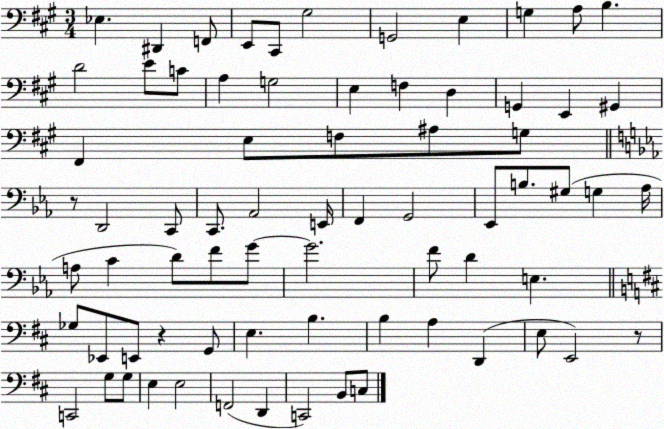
X:1
T:
M:3/4
L:1/8
K:A clef=bass
_E,3 ^D,,2 =F,, | E,, C,, G,4 | =G,,4 E,2 | =G,2 A, B,3 |
D4 E =C | A,2 =G,4 | E,2 =F,2 D,2 | =G,,2 E,,2 ^G,,2 |
F,,2 E, =F, ^A, =G, ||
K:Cm clef=bass
z D,,4 C,, | C,,3/2 A,,4 =E,,/2 | F,,2 G,,4 | E,, =B,3/2 (^G, =G,2 A,/2 |
=A, C2 D) F G- | G6 | F D2 =E,3 ||
K:D clef=bass
_G, _E,, =E,, z2 =G,, | E,3 B,3 | B,2 A,2 (D,,2 | E, E,,4) z |
=C,,4 G, G, | E,2 E,4 | (=F,,4 D,,2 | =C,,4) B,, =C, |]